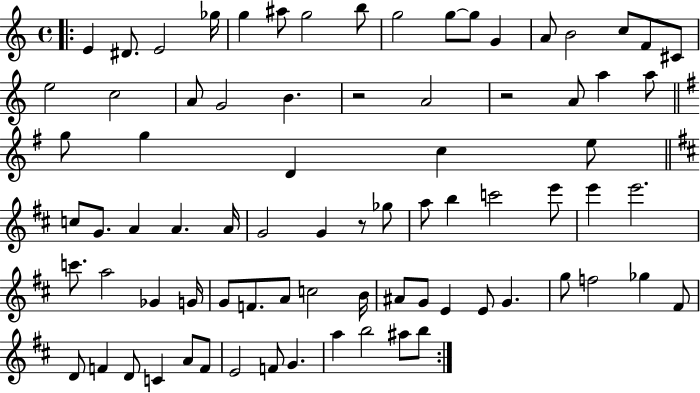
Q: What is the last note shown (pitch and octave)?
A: B5